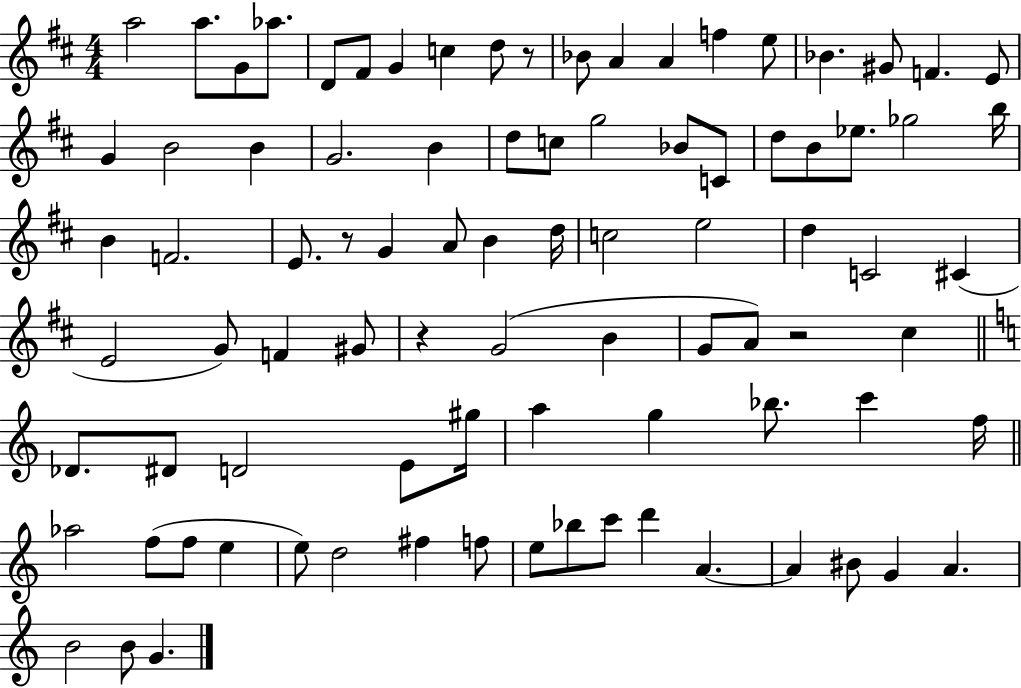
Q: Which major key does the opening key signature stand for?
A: D major